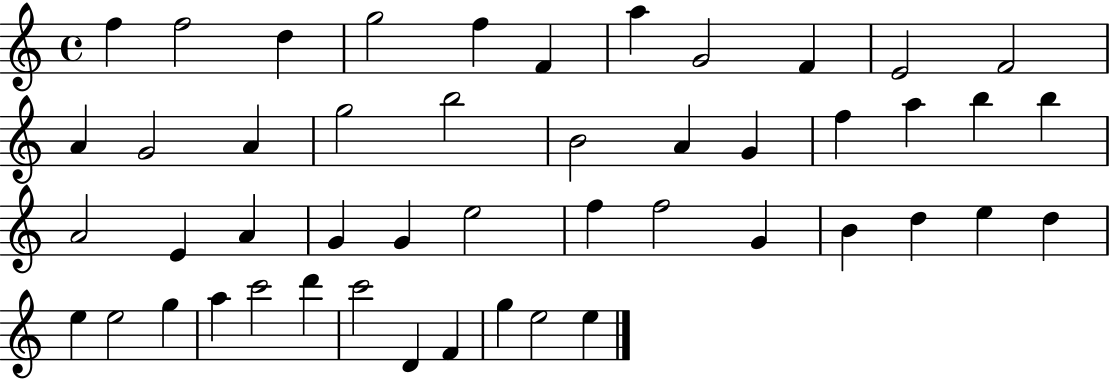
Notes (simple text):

F5/q F5/h D5/q G5/h F5/q F4/q A5/q G4/h F4/q E4/h F4/h A4/q G4/h A4/q G5/h B5/h B4/h A4/q G4/q F5/q A5/q B5/q B5/q A4/h E4/q A4/q G4/q G4/q E5/h F5/q F5/h G4/q B4/q D5/q E5/q D5/q E5/q E5/h G5/q A5/q C6/h D6/q C6/h D4/q F4/q G5/q E5/h E5/q